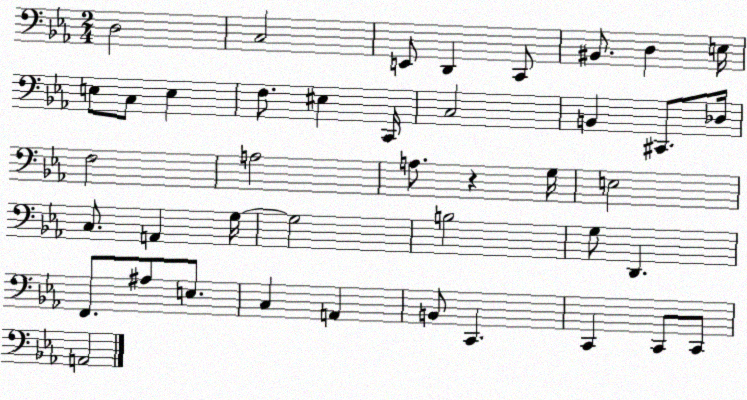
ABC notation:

X:1
T:
M:2/4
L:1/8
K:Eb clef=bass
D,4 | C,4 | =E,, D,,2 C,, | ^B,,3/2 D,2 =E,/2 |
=E, C, =E,2 | F,3/2 ^E,2 C,,/2 | C,4 | =B,,2 ^C,,3/2 _D,/2 |
F,4 | =A,4 | =A,3/2 z2 G,/2 | =E,4 |
C,3/2 =A,,2 G,/2- | G,4 | =B,4 | G, D,,3 |
F,,3/2 ^A, =E,3/2 | C,2 =A,,2 | =B,, C,,3 | C,,2 C,, C,, |
=A,,4 |]